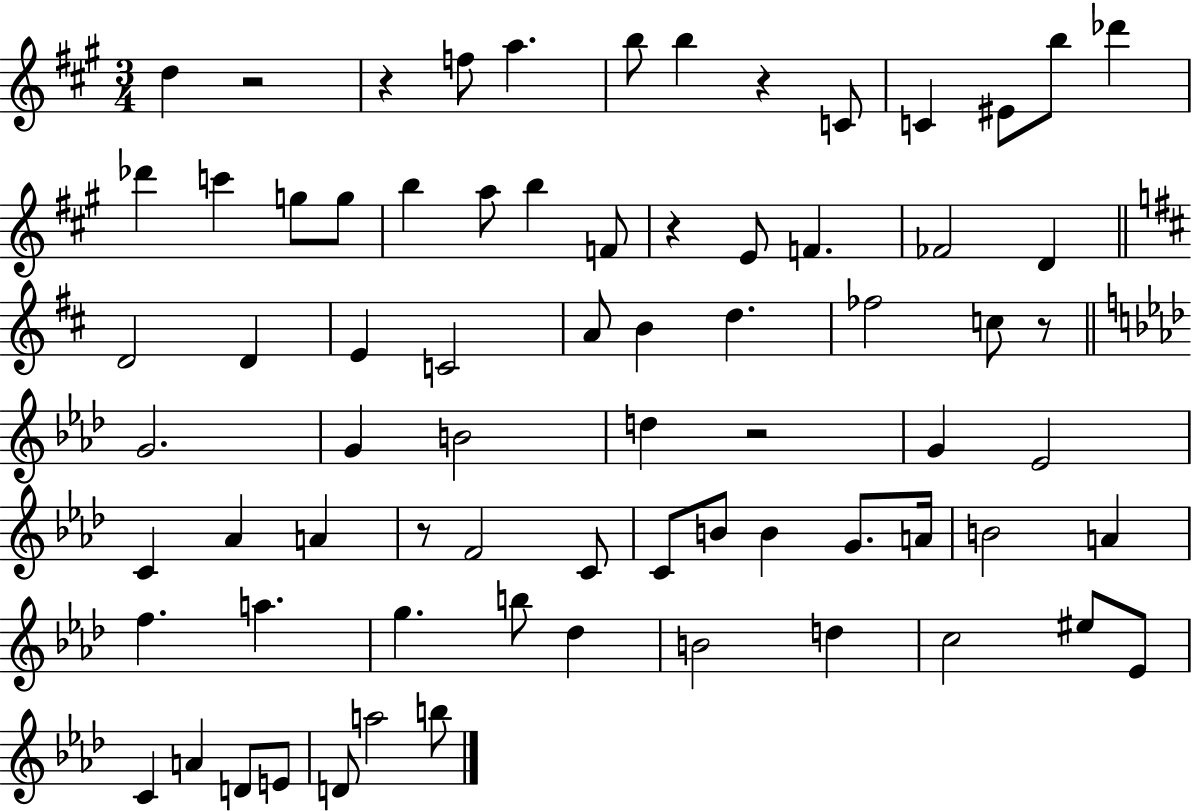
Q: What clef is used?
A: treble